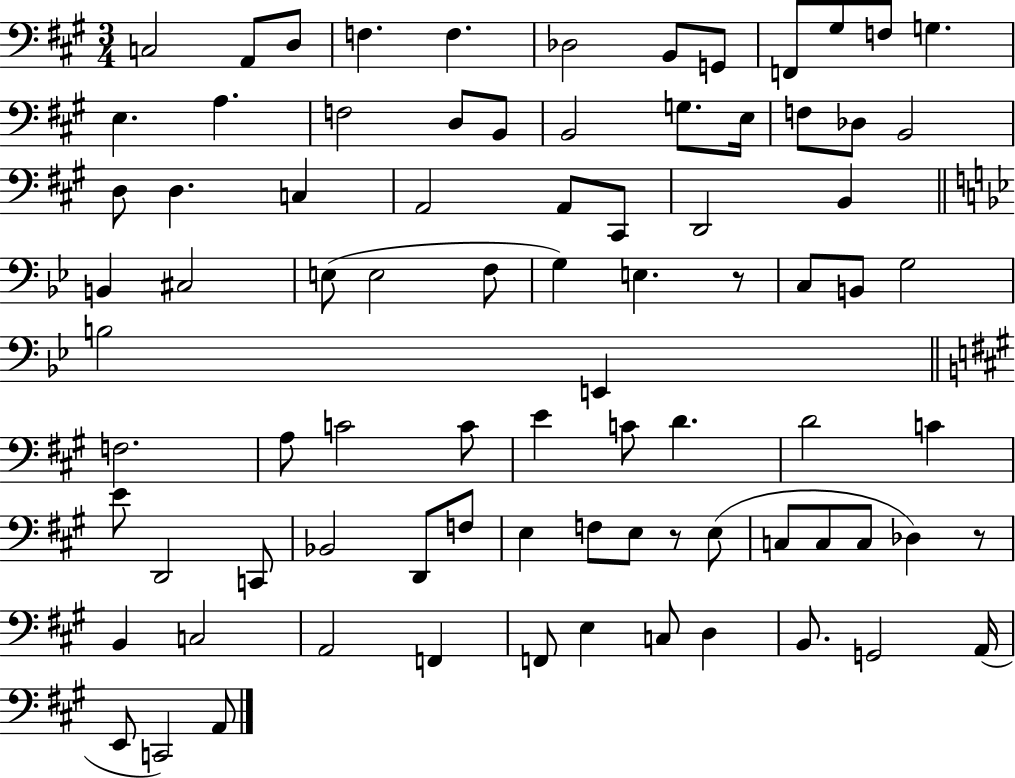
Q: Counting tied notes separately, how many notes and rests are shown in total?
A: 83